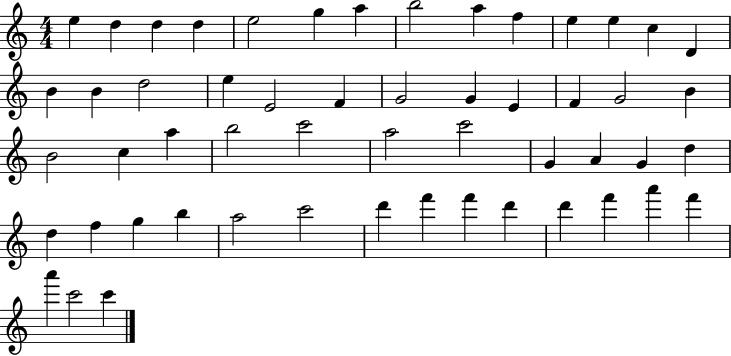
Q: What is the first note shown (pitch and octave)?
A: E5